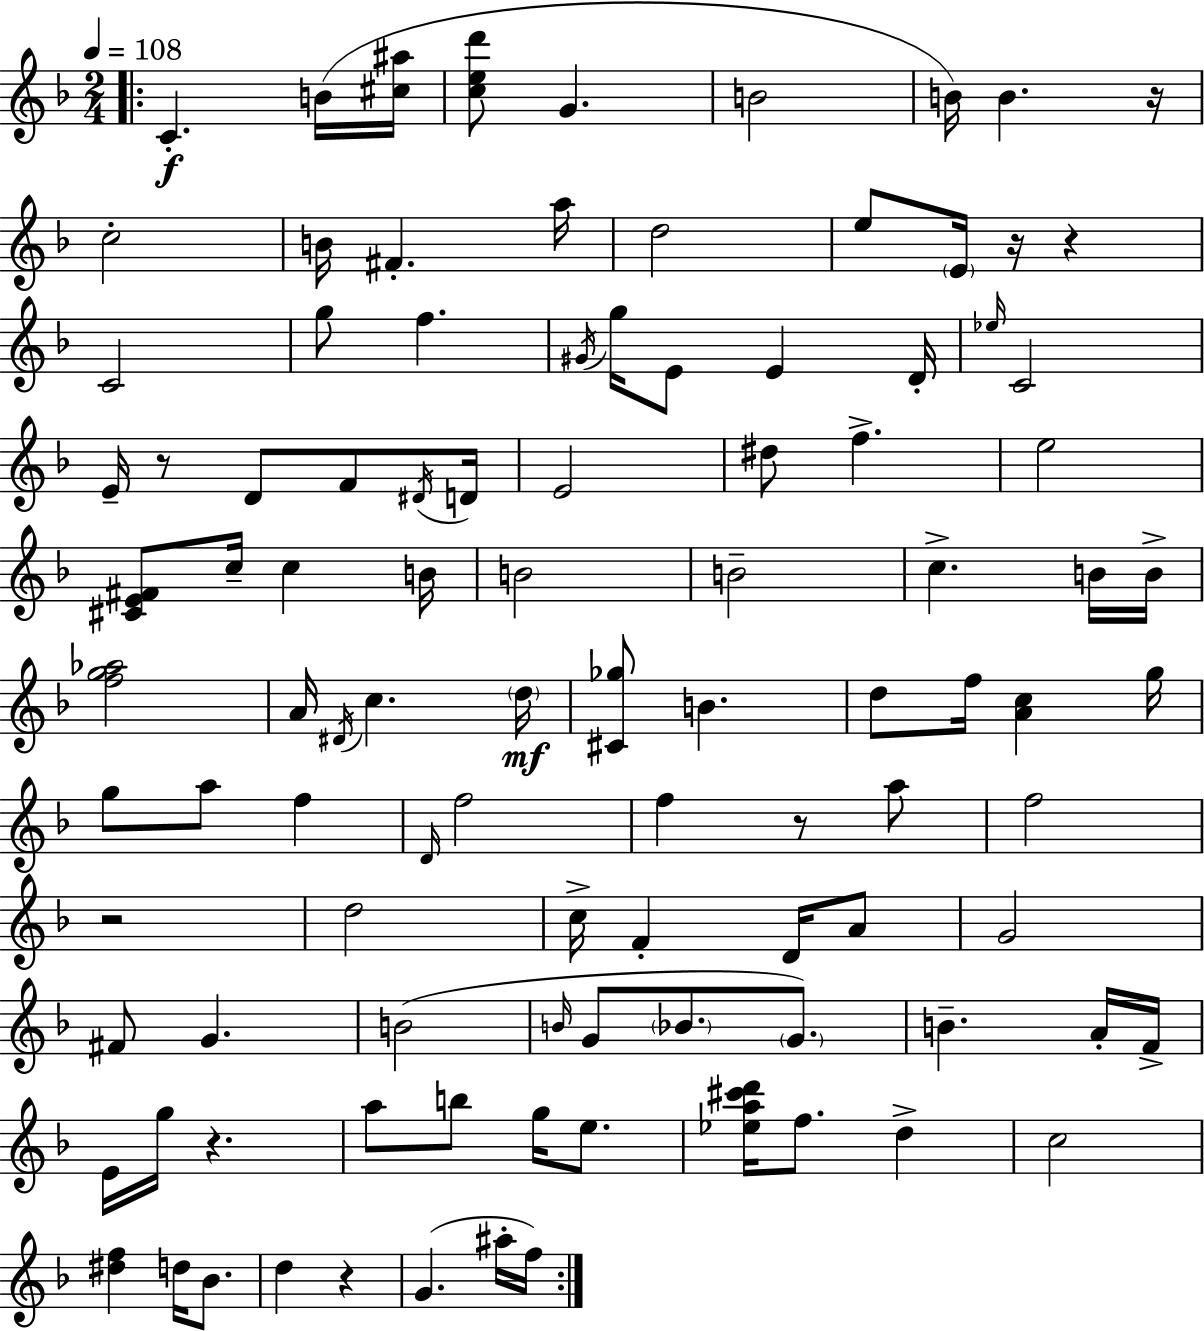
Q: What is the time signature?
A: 2/4